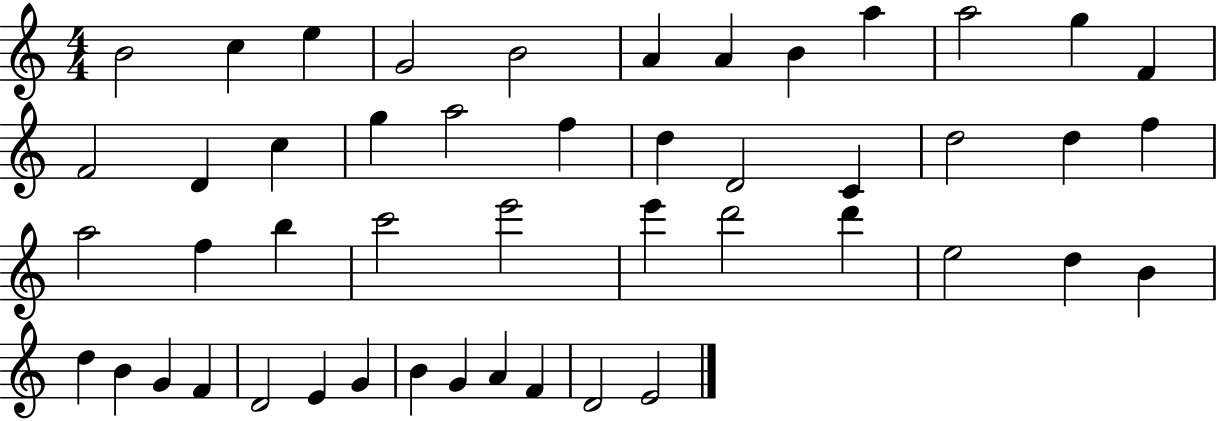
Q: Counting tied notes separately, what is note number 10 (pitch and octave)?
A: A5